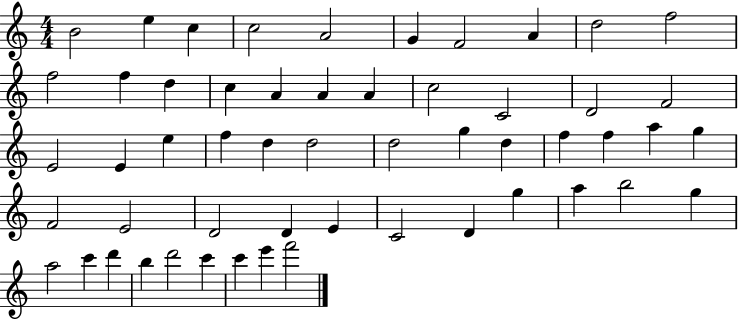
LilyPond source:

{
  \clef treble
  \numericTimeSignature
  \time 4/4
  \key c \major
  b'2 e''4 c''4 | c''2 a'2 | g'4 f'2 a'4 | d''2 f''2 | \break f''2 f''4 d''4 | c''4 a'4 a'4 a'4 | c''2 c'2 | d'2 f'2 | \break e'2 e'4 e''4 | f''4 d''4 d''2 | d''2 g''4 d''4 | f''4 f''4 a''4 g''4 | \break f'2 e'2 | d'2 d'4 e'4 | c'2 d'4 g''4 | a''4 b''2 g''4 | \break a''2 c'''4 d'''4 | b''4 d'''2 c'''4 | c'''4 e'''4 f'''2 | \bar "|."
}